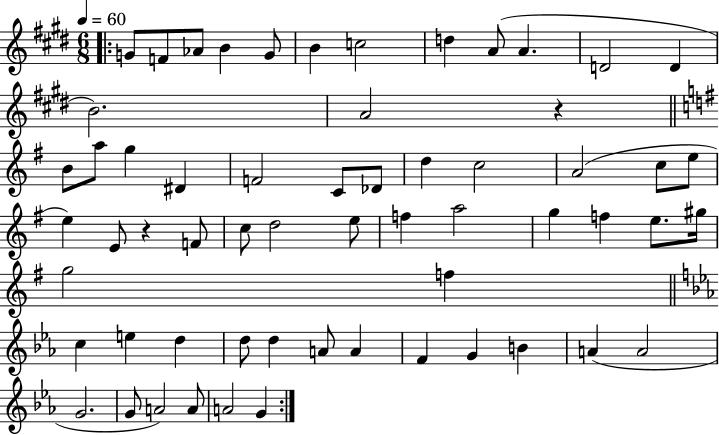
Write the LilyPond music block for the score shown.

{
  \clef treble
  \numericTimeSignature
  \time 6/8
  \key e \major
  \tempo 4 = 60
  \repeat volta 2 { \bar ".|:" g'8 f'8 aes'8 b'4 g'8 | b'4 c''2 | d''4 a'8( a'4. | d'2 d'4 | \break b'2.) | a'2 r4 | \bar "||" \break \key g \major b'8 a''8 g''4 dis'4 | f'2 c'8 des'8 | d''4 c''2 | a'2( c''8 e''8 | \break e''4) e'8 r4 f'8 | c''8 d''2 e''8 | f''4 a''2 | g''4 f''4 e''8. gis''16 | \break g''2 f''4 | \bar "||" \break \key ees \major c''4 e''4 d''4 | d''8 d''4 a'8 a'4 | f'4 g'4 b'4 | a'4( a'2 | \break g'2. | g'8 a'2) a'8 | a'2 g'4 | }
}